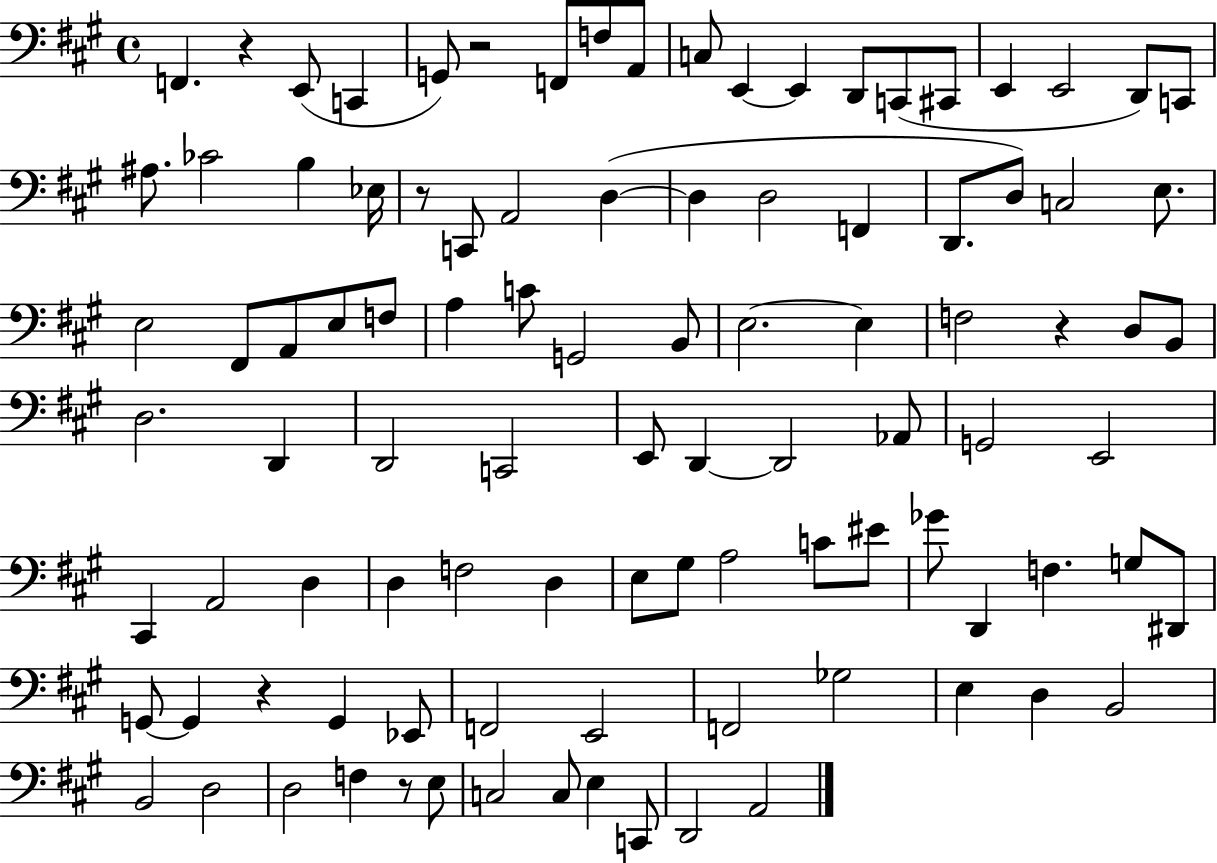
{
  \clef bass
  \time 4/4
  \defaultTimeSignature
  \key a \major
  f,4. r4 e,8( c,4 | g,8) r2 f,8 f8 a,8 | c8 e,4~ e,4 d,8 c,8( cis,8 | e,4 e,2 d,8) c,8 | \break ais8. ces'2 b4 ees16 | r8 c,8 a,2 d4~( | d4 d2 f,4 | d,8. d8) c2 e8. | \break e2 fis,8 a,8 e8 f8 | a4 c'8 g,2 b,8 | e2.~ e4 | f2 r4 d8 b,8 | \break d2. d,4 | d,2 c,2 | e,8 d,4~ d,2 aes,8 | g,2 e,2 | \break cis,4 a,2 d4 | d4 f2 d4 | e8 gis8 a2 c'8 eis'8 | ges'8 d,4 f4. g8 dis,8 | \break g,8~ g,4 r4 g,4 ees,8 | f,2 e,2 | f,2 ges2 | e4 d4 b,2 | \break b,2 d2 | d2 f4 r8 e8 | c2 c8 e4 c,8 | d,2 a,2 | \break \bar "|."
}